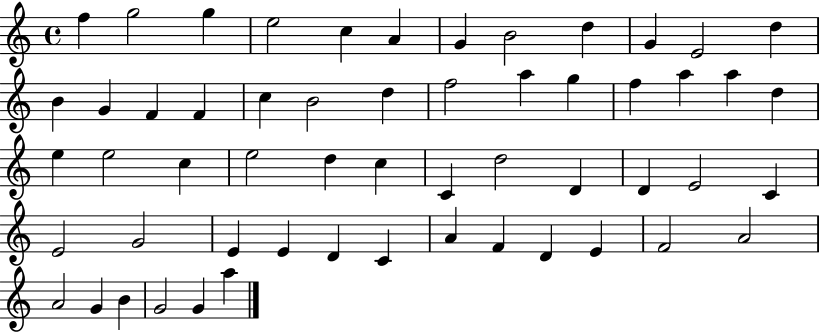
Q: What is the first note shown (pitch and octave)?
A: F5